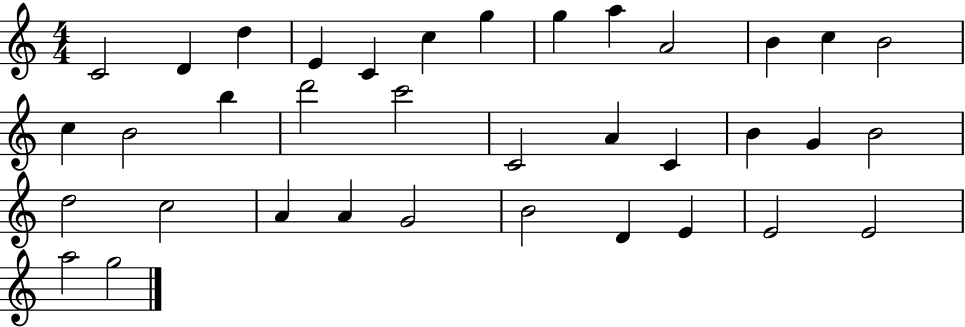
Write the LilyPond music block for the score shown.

{
  \clef treble
  \numericTimeSignature
  \time 4/4
  \key c \major
  c'2 d'4 d''4 | e'4 c'4 c''4 g''4 | g''4 a''4 a'2 | b'4 c''4 b'2 | \break c''4 b'2 b''4 | d'''2 c'''2 | c'2 a'4 c'4 | b'4 g'4 b'2 | \break d''2 c''2 | a'4 a'4 g'2 | b'2 d'4 e'4 | e'2 e'2 | \break a''2 g''2 | \bar "|."
}